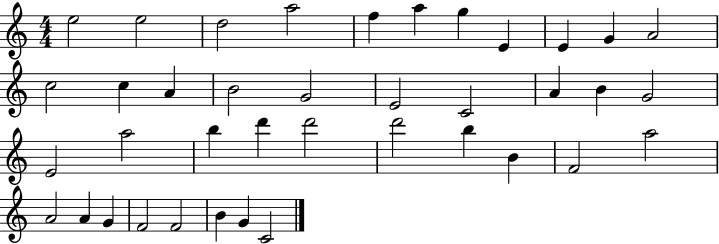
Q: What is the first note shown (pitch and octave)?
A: E5